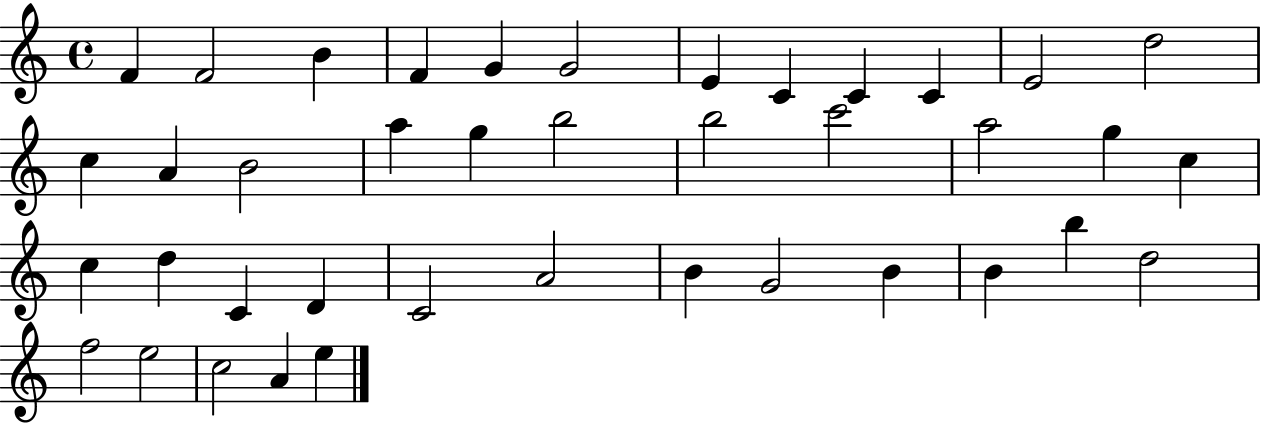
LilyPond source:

{
  \clef treble
  \time 4/4
  \defaultTimeSignature
  \key c \major
  f'4 f'2 b'4 | f'4 g'4 g'2 | e'4 c'4 c'4 c'4 | e'2 d''2 | \break c''4 a'4 b'2 | a''4 g''4 b''2 | b''2 c'''2 | a''2 g''4 c''4 | \break c''4 d''4 c'4 d'4 | c'2 a'2 | b'4 g'2 b'4 | b'4 b''4 d''2 | \break f''2 e''2 | c''2 a'4 e''4 | \bar "|."
}